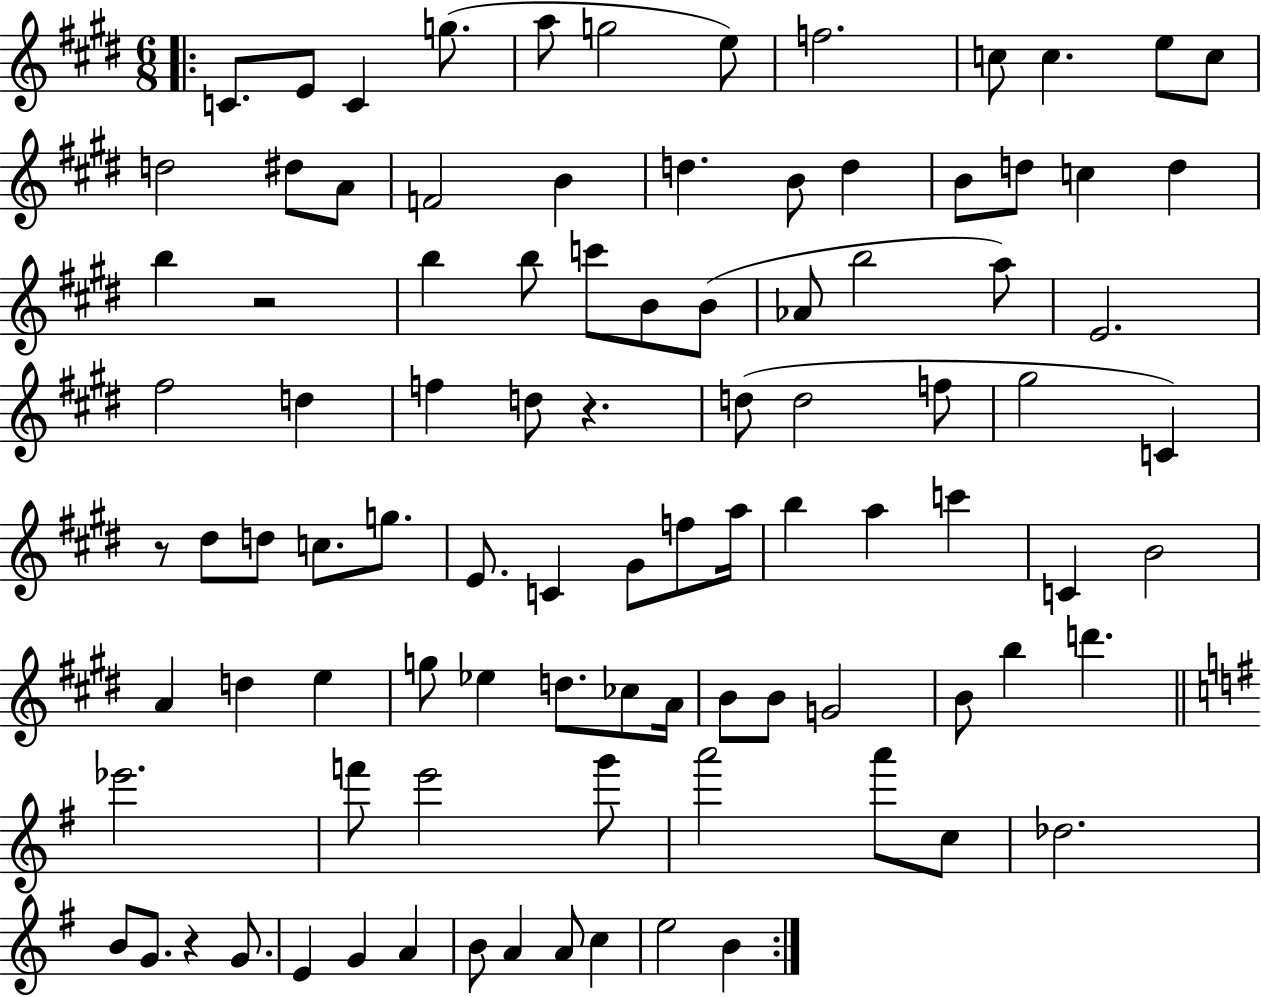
{
  \clef treble
  \numericTimeSignature
  \time 6/8
  \key e \major
  \repeat volta 2 { \bar ".|:" c'8. e'8 c'4 g''8.( | a''8 g''2 e''8) | f''2. | c''8 c''4. e''8 c''8 | \break d''2 dis''8 a'8 | f'2 b'4 | d''4. b'8 d''4 | b'8 d''8 c''4 d''4 | \break b''4 r2 | b''4 b''8 c'''8 b'8 b'8( | aes'8 b''2 a''8) | e'2. | \break fis''2 d''4 | f''4 d''8 r4. | d''8( d''2 f''8 | gis''2 c'4) | \break r8 dis''8 d''8 c''8. g''8. | e'8. c'4 gis'8 f''8 a''16 | b''4 a''4 c'''4 | c'4 b'2 | \break a'4 d''4 e''4 | g''8 ees''4 d''8. ces''8 a'16 | b'8 b'8 g'2 | b'8 b''4 d'''4. | \break \bar "||" \break \key g \major ees'''2. | f'''8 e'''2 g'''8 | a'''2 a'''8 c''8 | des''2. | \break b'8 g'8. r4 g'8. | e'4 g'4 a'4 | b'8 a'4 a'8 c''4 | e''2 b'4 | \break }
}